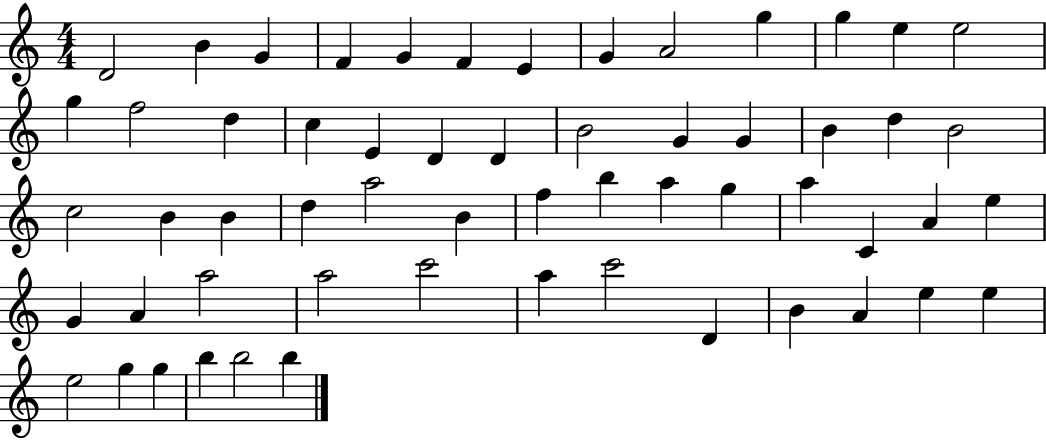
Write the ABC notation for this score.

X:1
T:
M:4/4
L:1/8
K:C
D4 B2 G2 | F2 G2 F2 E2 | G2 A4 g2 | g2 e2 e4 |
g2 f4 d2 | c2 E2 D2 D2 | B4 G2 G2 | B2 d2 B4 |
c4 B2 B2 | d2 a4 B2 | f2 b2 a2 g2 | a2 C2 A2 e2 |
G2 A2 a4 | a4 c'4 | a2 c'4 D2 | B2 A2 e2 e2 |
e4 g2 g2 | b2 b4 b2 |]